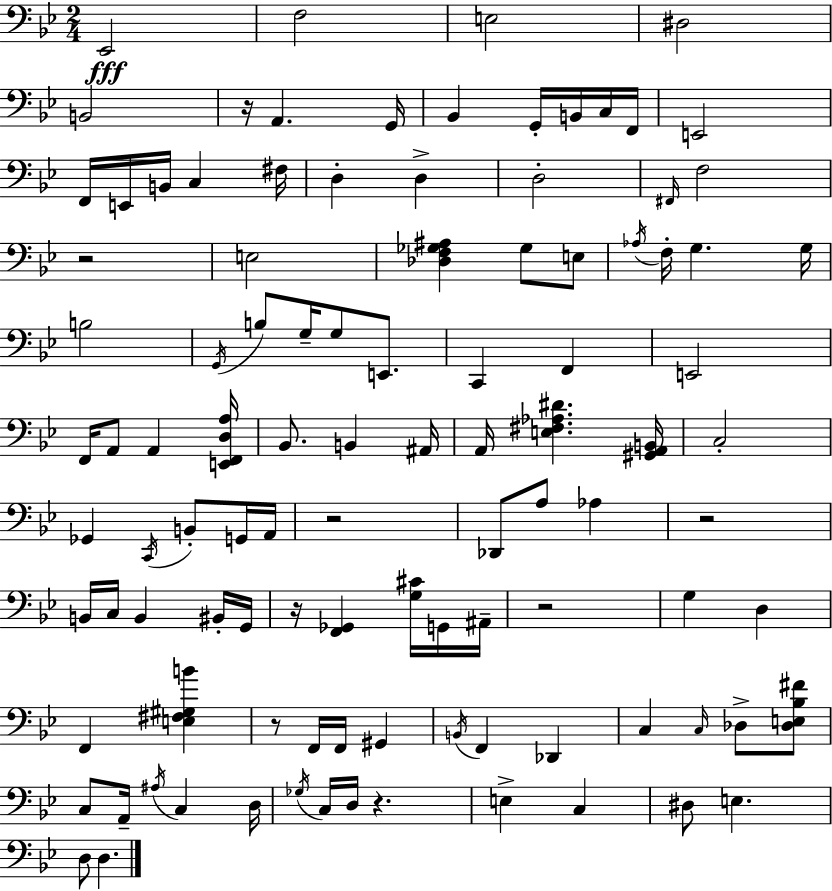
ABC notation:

X:1
T:
M:2/4
L:1/8
K:Gm clef=bass
!fff!E,,4 | F,4 | =E,4 | ^D,4 |
=B,,4 | z/2 A,,3 G,,/2 | B,,2 .G,,/2 =B,,/2 C,/2 F,,/2 | =E,,4 |
F,,/2 =E,,/2 =B,,/2 C,2 ^F,/2 | .D,2 !accent!D,2 | .D,4 | {^F,,/2} =F,4 |
z4 | =E,4 | [_D,F,_G,^A,]2 _G, =E, | {/_A,/2} .F,/2 G,3 G,/2 |
=B,4 | {/G,,/2} =B, !tenuto!G,/2 G, =E,,3/2 | C,,2 F,,2 | =E,,4 |
F,,/2 A,, A,,2 [=E,,F,,D,A,]/2 | B,,3/2 =B,,2 ^A,,/2 | A,,/2 [=E,^F,_A,^D]3 [^G,,=A,,=B,,]/2 | .C,4 |
_G,,2 {/C,,/2} .=B,, =G,,/2 A,,/2 | z4 | _D,, A, _A,2 | z4 |
=B,,/2 C,/2 =B,,2 .^B,,/2 G,,/2 | z/2 [F,,_G,,]2 [=G,^C]/2 =G,,/2 !tenuto!^A,,/2 | z4 | G,2 D,2 |
F,,2 [=E,^F,^G,=B]2 | z F,,/2 F,,/2 ^G,,2 | {/=B,,/2} F,,2 _D,,2 | C,2 {C,/2} !accent!_D, [_D,=E,B,^F] |
C, !tenuto!A,,/2 {/^A,/2} C,2 D,/2 | {/_G,/2} C,/2 D,/2 z3 | !accent!=E,2 C,2 | ^D, =E,3 |
D, D,3 |]